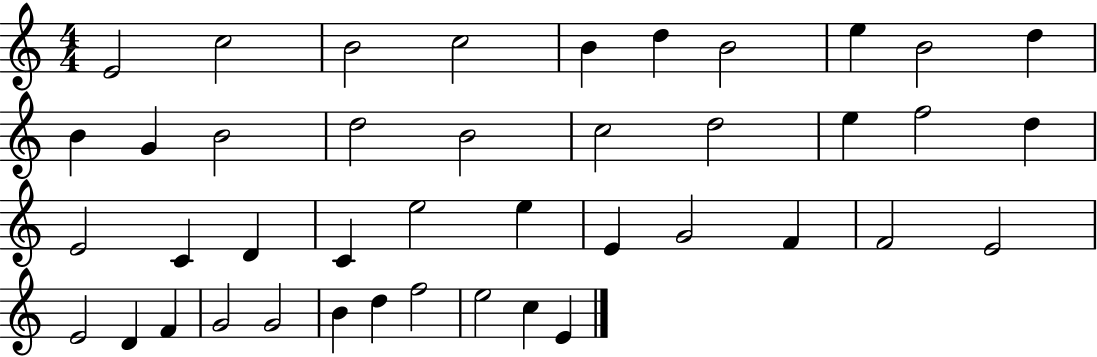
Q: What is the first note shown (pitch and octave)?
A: E4